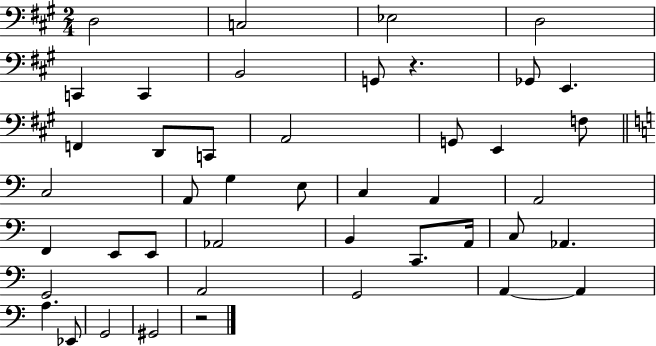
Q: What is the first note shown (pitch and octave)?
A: D3